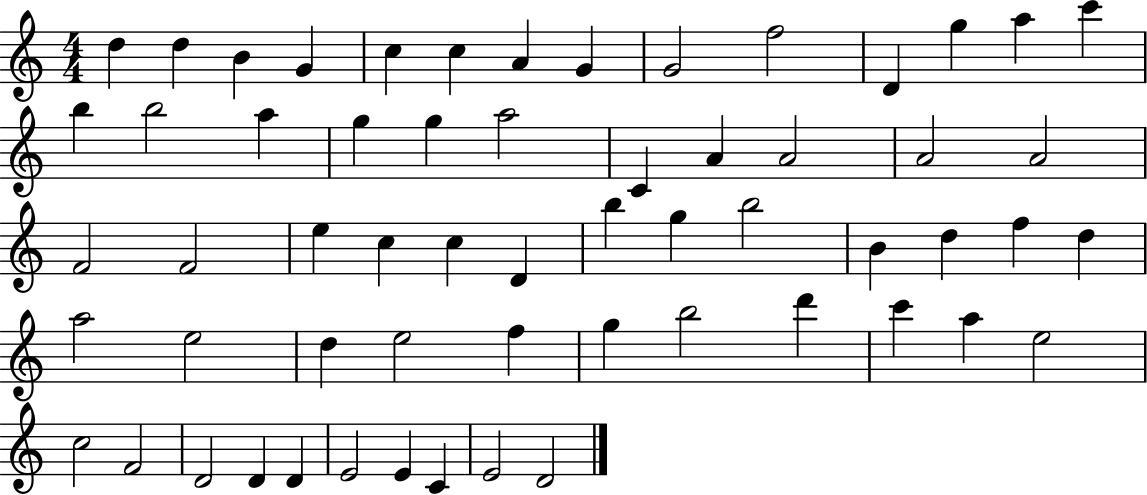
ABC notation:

X:1
T:
M:4/4
L:1/8
K:C
d2 d2 B2 G2 | c2 c2 A2 G2 | G4 f4 | D2 g2 a2 c'2 |
b2 b4 a2 | g2 g2 a4 | C2 A2 A4 | A4 A4 |
F4 F4 | e2 c2 c2 D2 | b2 g2 b4 | B2 d2 f2 d2 |
a4 e4 | d2 e4 f2 | g2 b4 d'2 | c'2 a2 e4 |
c4 F4 | D4 D2 D2 | E4 E2 C2 | E4 D4 |]